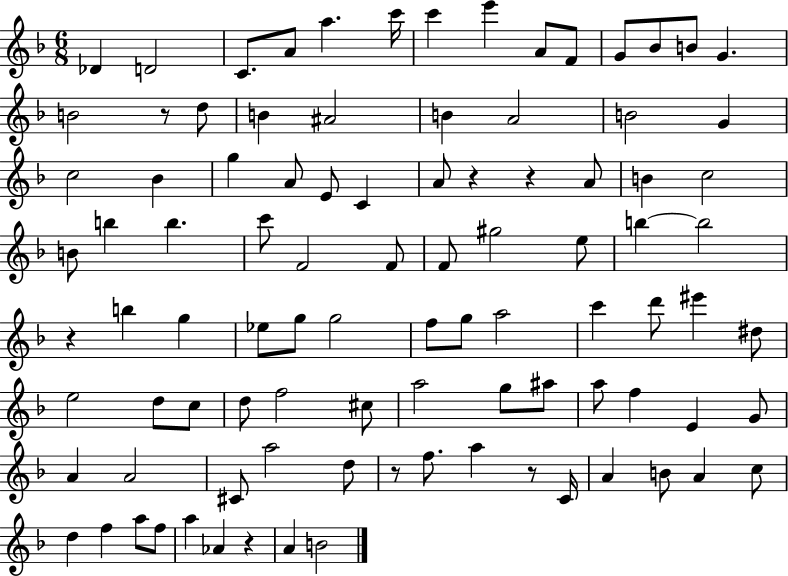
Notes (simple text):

Db4/q D4/h C4/e. A4/e A5/q. C6/s C6/q E6/q A4/e F4/e G4/e Bb4/e B4/e G4/q. B4/h R/e D5/e B4/q A#4/h B4/q A4/h B4/h G4/q C5/h Bb4/q G5/q A4/e E4/e C4/q A4/e R/q R/q A4/e B4/q C5/h B4/e B5/q B5/q. C6/e F4/h F4/e F4/e G#5/h E5/e B5/q B5/h R/q B5/q G5/q Eb5/e G5/e G5/h F5/e G5/e A5/h C6/q D6/e E#6/q D#5/e E5/h D5/e C5/e D5/e F5/h C#5/e A5/h G5/e A#5/e A5/e F5/q E4/q G4/e A4/q A4/h C#4/e A5/h D5/e R/e F5/e. A5/q R/e C4/s A4/q B4/e A4/q C5/e D5/q F5/q A5/e F5/e A5/q Ab4/q R/q A4/q B4/h